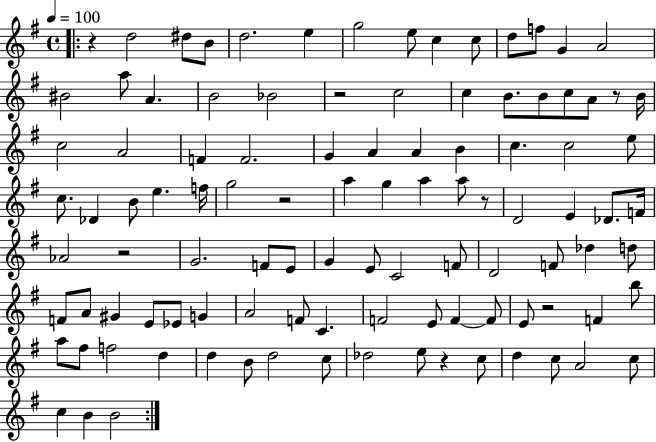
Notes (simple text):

R/q D5/h D#5/e B4/e D5/h. E5/q G5/h E5/e C5/q C5/e D5/e F5/e G4/q A4/h B#4/h A5/e A4/q. B4/h Bb4/h R/h C5/h C5/q B4/e. B4/e C5/e A4/e R/e B4/s C5/h A4/h F4/q F4/h. G4/q A4/q A4/q B4/q C5/q. C5/h E5/e C5/e. Db4/q B4/e E5/q. F5/s G5/h R/h A5/q G5/q A5/q A5/e R/e D4/h E4/q Db4/e. F4/s Ab4/h R/h G4/h. F4/e E4/e G4/q E4/e C4/h F4/e D4/h F4/e Db5/q D5/e F4/e A4/e G#4/q E4/e Eb4/e G4/q A4/h F4/e C4/q. F4/h E4/e F4/q F4/e E4/e R/h F4/q B5/e A5/e F#5/e F5/h D5/q D5/q B4/e D5/h C5/e Db5/h E5/e R/q C5/e D5/q C5/e A4/h C5/e C5/q B4/q B4/h